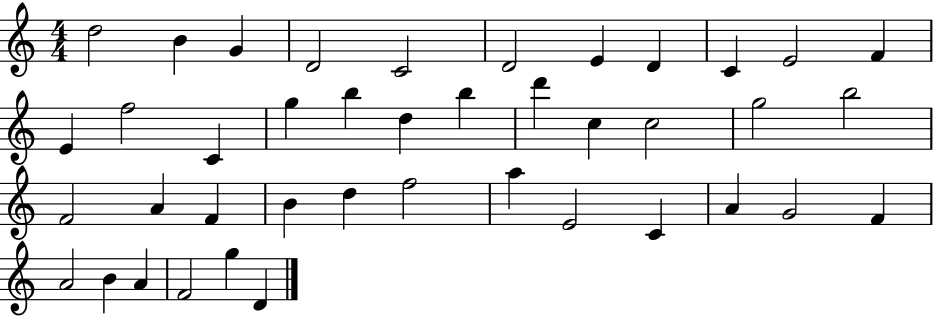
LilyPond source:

{
  \clef treble
  \numericTimeSignature
  \time 4/4
  \key c \major
  d''2 b'4 g'4 | d'2 c'2 | d'2 e'4 d'4 | c'4 e'2 f'4 | \break e'4 f''2 c'4 | g''4 b''4 d''4 b''4 | d'''4 c''4 c''2 | g''2 b''2 | \break f'2 a'4 f'4 | b'4 d''4 f''2 | a''4 e'2 c'4 | a'4 g'2 f'4 | \break a'2 b'4 a'4 | f'2 g''4 d'4 | \bar "|."
}